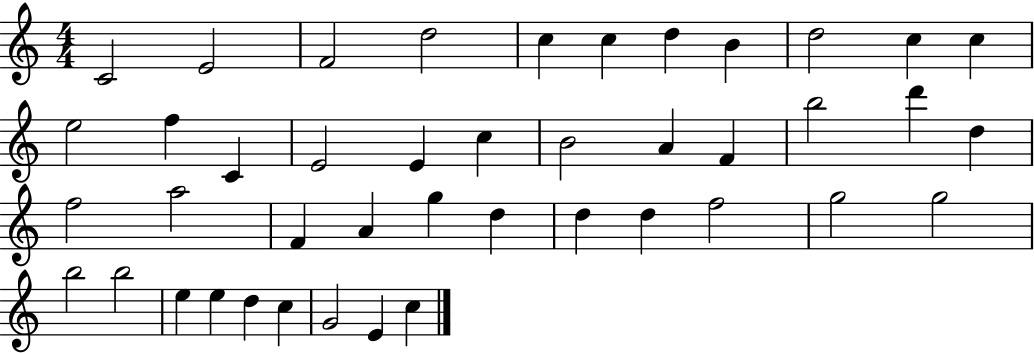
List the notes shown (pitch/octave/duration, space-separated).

C4/h E4/h F4/h D5/h C5/q C5/q D5/q B4/q D5/h C5/q C5/q E5/h F5/q C4/q E4/h E4/q C5/q B4/h A4/q F4/q B5/h D6/q D5/q F5/h A5/h F4/q A4/q G5/q D5/q D5/q D5/q F5/h G5/h G5/h B5/h B5/h E5/q E5/q D5/q C5/q G4/h E4/q C5/q